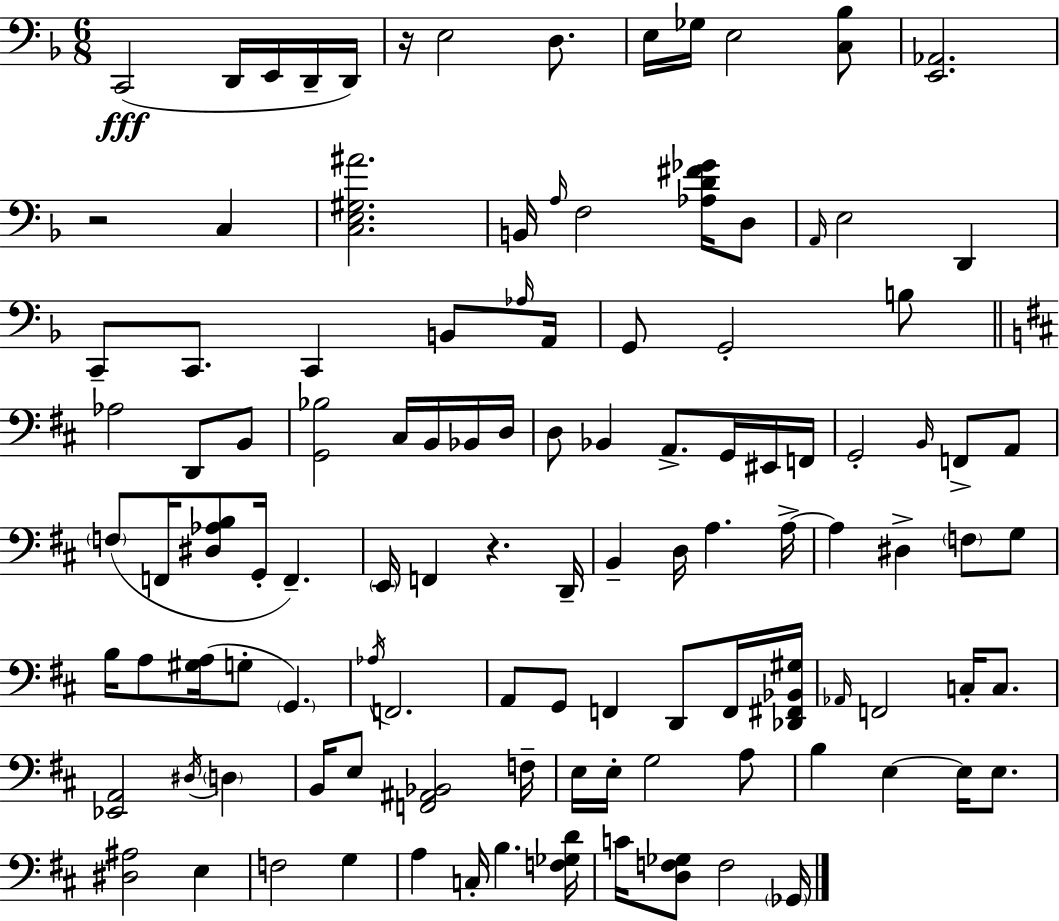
{
  \clef bass
  \numericTimeSignature
  \time 6/8
  \key f \major
  c,2(\fff d,16 e,16 d,16-- d,16) | r16 e2 d8. | e16 ges16 e2 <c bes>8 | <e, aes,>2. | \break r2 c4 | <c e gis ais'>2. | b,16 \grace { a16 } f2 <aes d' fis' ges'>16 d8 | \grace { a,16 } e2 d,4 | \break c,8-- c,8. c,4 b,8 \grace { aes16 } a,16 | g,8 g,2-. b8 | \bar "||" \break \key b \minor aes2 d,8 b,8 | <g, bes>2 cis16 b,16 bes,16 d16 | d8 bes,4 a,8.-> g,16 eis,16 f,16 | g,2-. \grace { b,16 } f,8-> a,8 | \break \parenthesize f8( f,16 <dis aes b>8 g,16-. f,4.--) | \parenthesize e,16 f,4 r4. d,16-- | b,4-- d16 a4. a16->~ | a4 dis4-> \parenthesize f8 g8 | \break b16 a8 <gis a>16( g8-. \parenthesize g,4.) | \acciaccatura { aes16 } f,2. | a,8 g,8 f,4 d,8 f,16 <des, fis, bes, gis>16 | \grace { aes,16 } f,2 c16-. c8. | \break <ees, a,>2 \acciaccatura { dis16 } \parenthesize d4 | b,16 e8 <f, ais, bes,>2 f16-- | e16 e16-. g2 a8 | b4 e4~ e16 e8. | \break <dis ais>2 e4 | f2 g4 | a4 c16-. b4. <f ges d'>16 | c'16 <d f ges>8 f2 \parenthesize ges,16 | \break \bar "|."
}